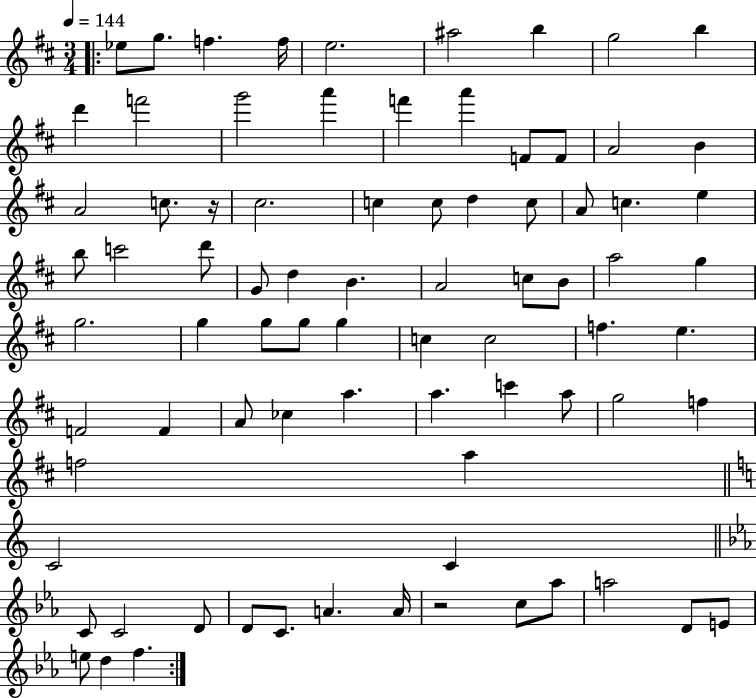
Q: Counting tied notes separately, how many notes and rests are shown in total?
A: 80